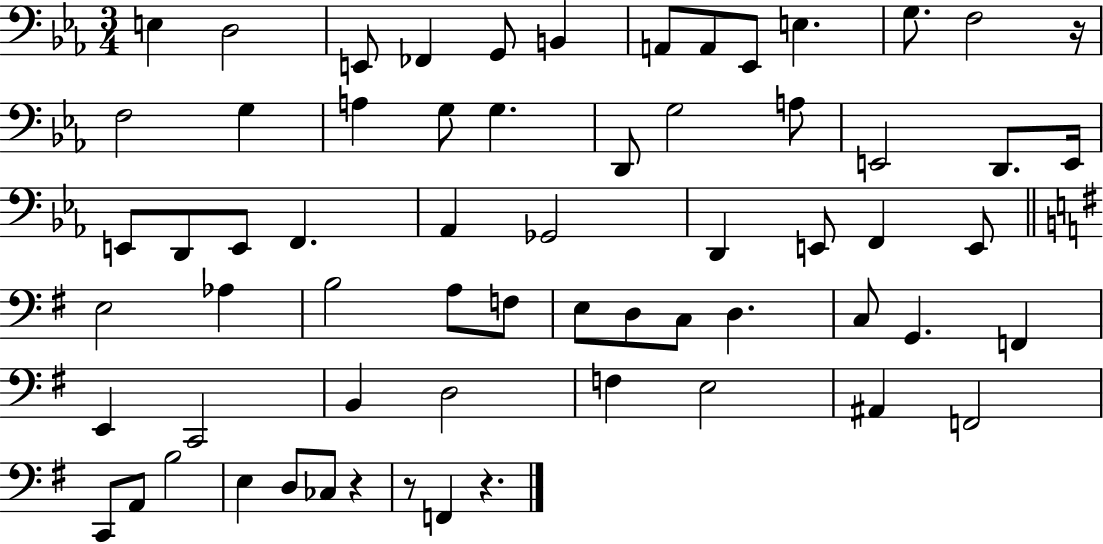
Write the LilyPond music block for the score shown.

{
  \clef bass
  \numericTimeSignature
  \time 3/4
  \key ees \major
  e4 d2 | e,8 fes,4 g,8 b,4 | a,8 a,8 ees,8 e4. | g8. f2 r16 | \break f2 g4 | a4 g8 g4. | d,8 g2 a8 | e,2 d,8. e,16 | \break e,8 d,8 e,8 f,4. | aes,4 ges,2 | d,4 e,8 f,4 e,8 | \bar "||" \break \key g \major e2 aes4 | b2 a8 f8 | e8 d8 c8 d4. | c8 g,4. f,4 | \break e,4 c,2 | b,4 d2 | f4 e2 | ais,4 f,2 | \break c,8 a,8 b2 | e4 d8 ces8 r4 | r8 f,4 r4. | \bar "|."
}